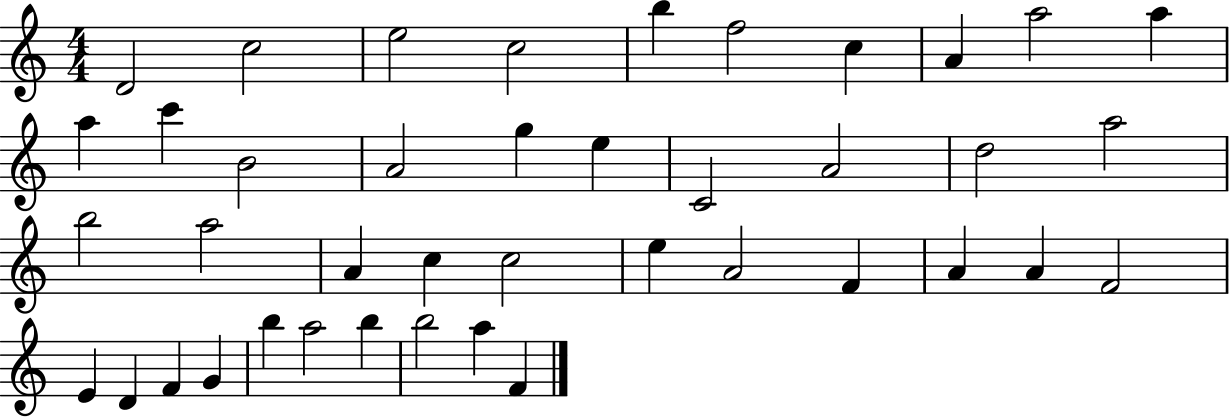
D4/h C5/h E5/h C5/h B5/q F5/h C5/q A4/q A5/h A5/q A5/q C6/q B4/h A4/h G5/q E5/q C4/h A4/h D5/h A5/h B5/h A5/h A4/q C5/q C5/h E5/q A4/h F4/q A4/q A4/q F4/h E4/q D4/q F4/q G4/q B5/q A5/h B5/q B5/h A5/q F4/q